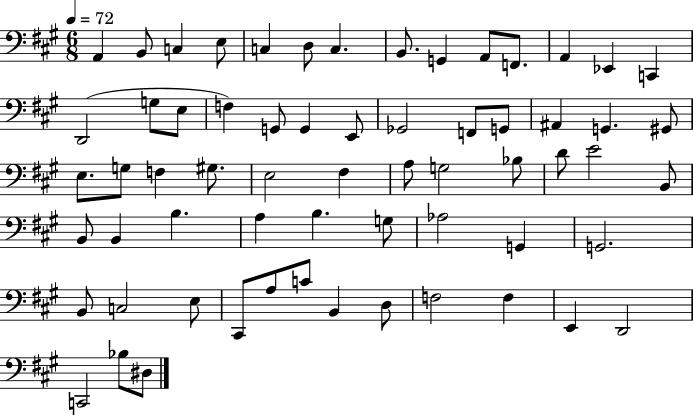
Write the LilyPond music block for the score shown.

{
  \clef bass
  \numericTimeSignature
  \time 6/8
  \key a \major
  \tempo 4 = 72
  a,4 b,8 c4 e8 | c4 d8 c4. | b,8. g,4 a,8 f,8. | a,4 ees,4 c,4 | \break d,2( g8 e8 | f4) g,8 g,4 e,8 | ges,2 f,8 g,8 | ais,4 g,4. gis,8 | \break e8. g8 f4 gis8. | e2 fis4 | a8 g2 bes8 | d'8 e'2 b,8 | \break b,8 b,4 b4. | a4 b4. g8 | aes2 g,4 | g,2. | \break b,8 c2 e8 | cis,8 a8 c'8 b,4 d8 | f2 f4 | e,4 d,2 | \break c,2 bes8 dis8 | \bar "|."
}